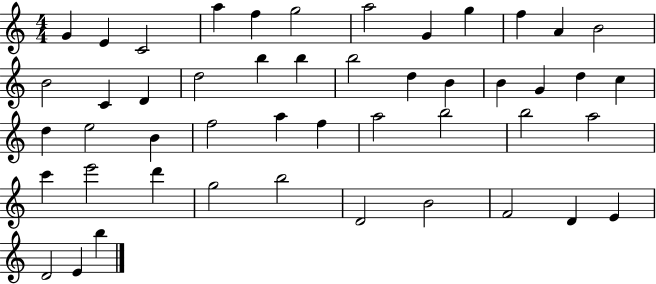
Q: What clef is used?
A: treble